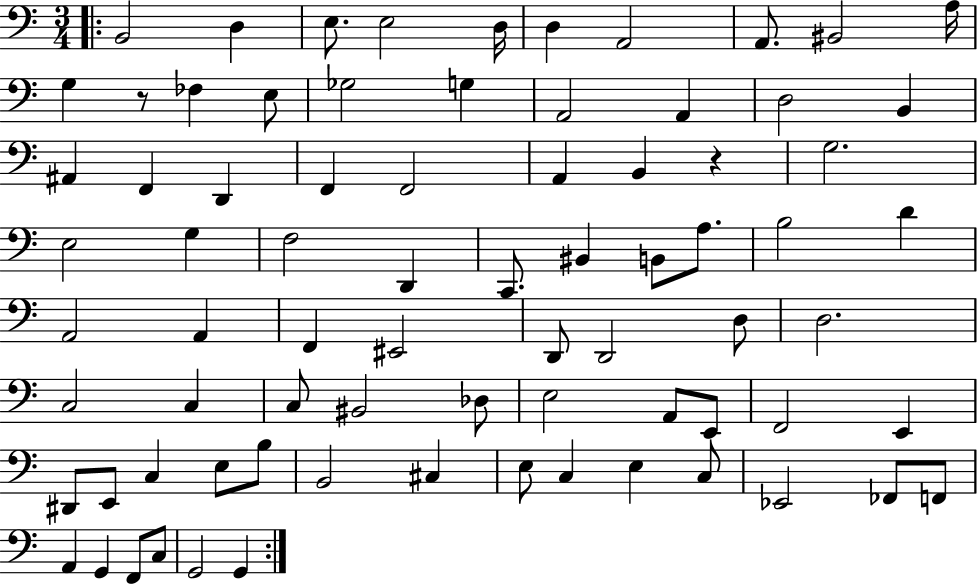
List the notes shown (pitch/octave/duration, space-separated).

B2/h D3/q E3/e. E3/h D3/s D3/q A2/h A2/e. B#2/h A3/s G3/q R/e Fb3/q E3/e Gb3/h G3/q A2/h A2/q D3/h B2/q A#2/q F2/q D2/q F2/q F2/h A2/q B2/q R/q G3/h. E3/h G3/q F3/h D2/q C2/e. B#2/q B2/e A3/e. B3/h D4/q A2/h A2/q F2/q E#2/h D2/e D2/h D3/e D3/h. C3/h C3/q C3/e B#2/h Db3/e E3/h A2/e E2/e F2/h E2/q D#2/e E2/e C3/q E3/e B3/e B2/h C#3/q E3/e C3/q E3/q C3/e Eb2/h Fb2/e F2/e A2/q G2/q F2/e C3/e G2/h G2/q